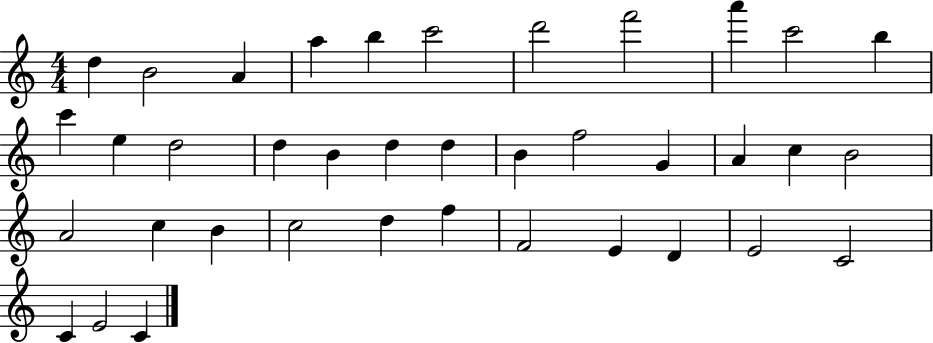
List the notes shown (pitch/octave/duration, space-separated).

D5/q B4/h A4/q A5/q B5/q C6/h D6/h F6/h A6/q C6/h B5/q C6/q E5/q D5/h D5/q B4/q D5/q D5/q B4/q F5/h G4/q A4/q C5/q B4/h A4/h C5/q B4/q C5/h D5/q F5/q F4/h E4/q D4/q E4/h C4/h C4/q E4/h C4/q